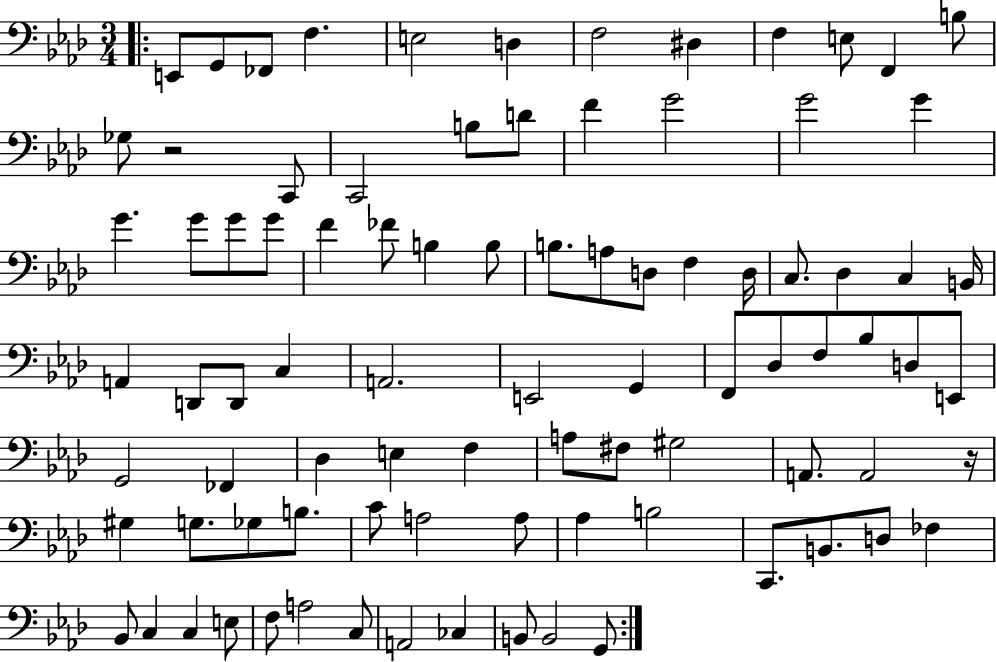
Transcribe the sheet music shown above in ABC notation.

X:1
T:
M:3/4
L:1/8
K:Ab clef=bass
|: =E,, G,, _F,, =F,3 | =E,4 =D,2 | F,4 ^D,2 | F,2 =E, F,,2 =B, |
_G, z4 C,, | C,,4 =B, =D | F2 G4 | G4 G2 |
G3 G G G | F2 _F =B,2 =B, | =B,3/2 =A, =D, F,2 =D,/2 | C,3/2 D,2 C,2 =B,,/2 |
=A,,2 =D,, =D,, C,2 | =A,,6 | =E,,4 G,,2 | F,, D, F, B, =D, =E,, |
G,,4 _F,,2 | D,2 =E,2 F,2 | =A, ^F, ^G,4 | =A,,3/2 =A,,4 z/2 |
^G,2 =G,3/2 _G, =B,3/2 | C =A,4 =A, | A,2 =B,4 | C,,3/2 =B,,3/2 =D, _F,2 |
B,, C,2 C,2 =E, | F, =A,4 C, | =A,,4 _C,2 | =B,, =B,,4 G,, :|